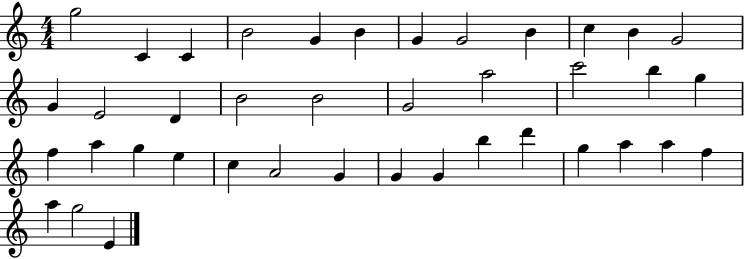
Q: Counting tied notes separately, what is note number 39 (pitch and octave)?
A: G5